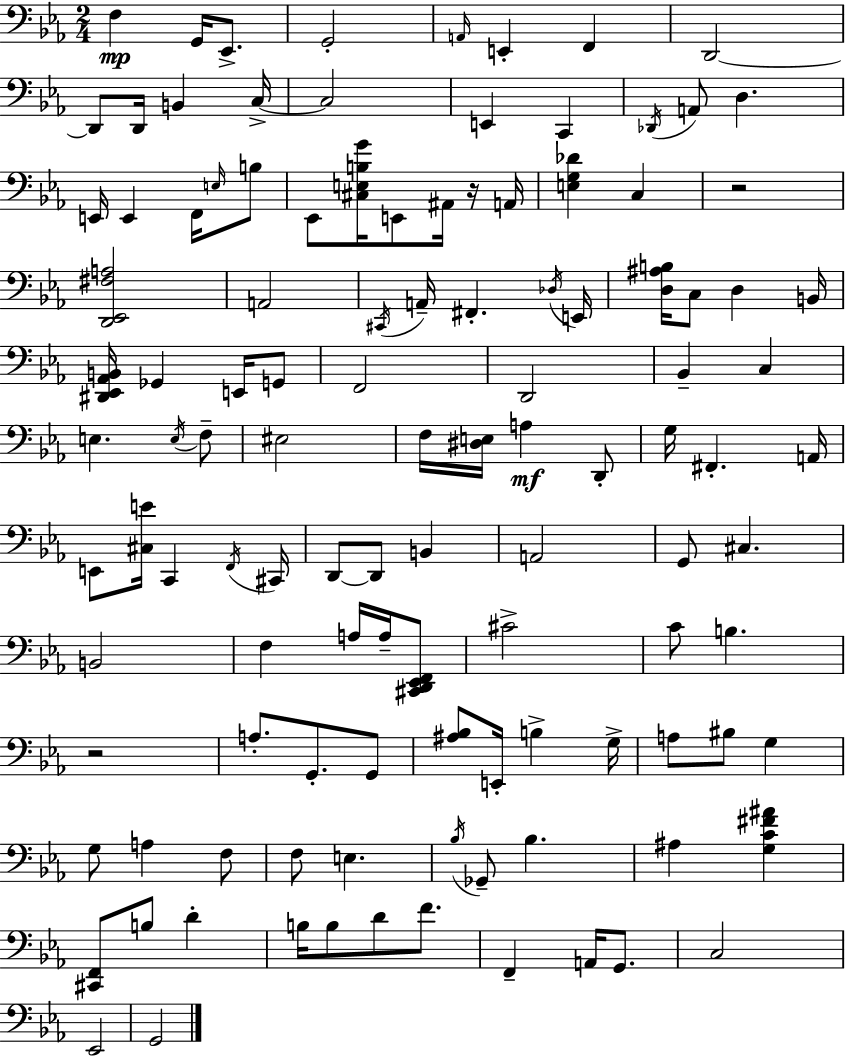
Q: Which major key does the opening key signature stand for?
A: Eb major